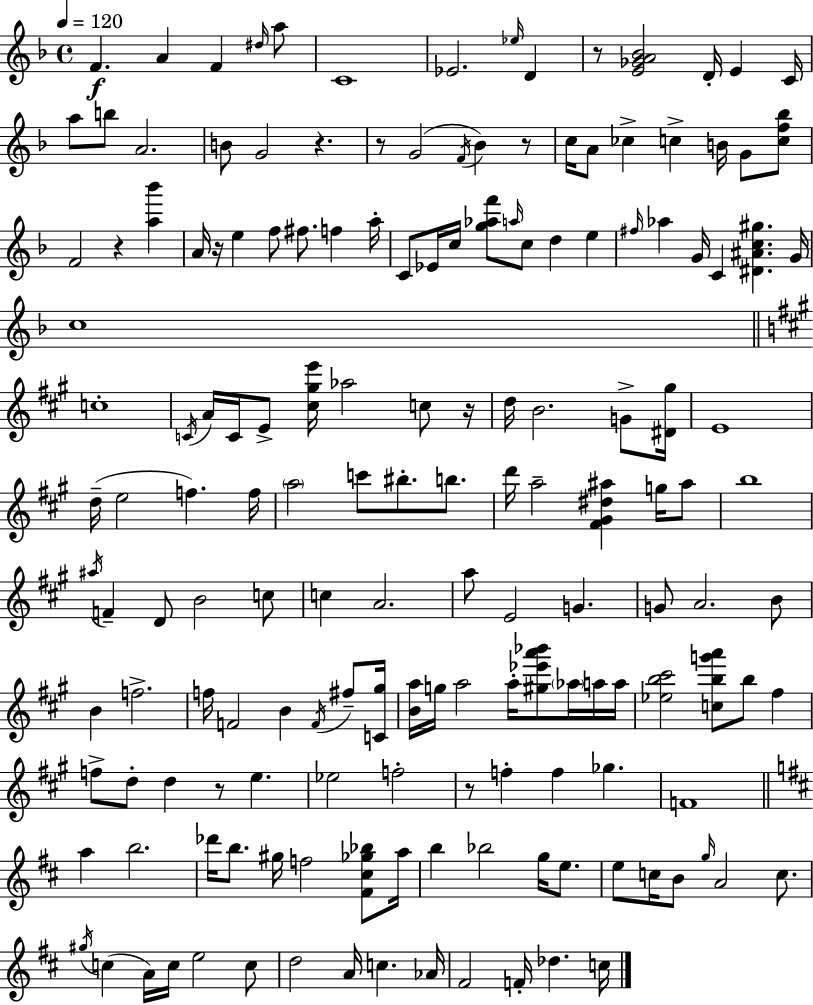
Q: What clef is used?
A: treble